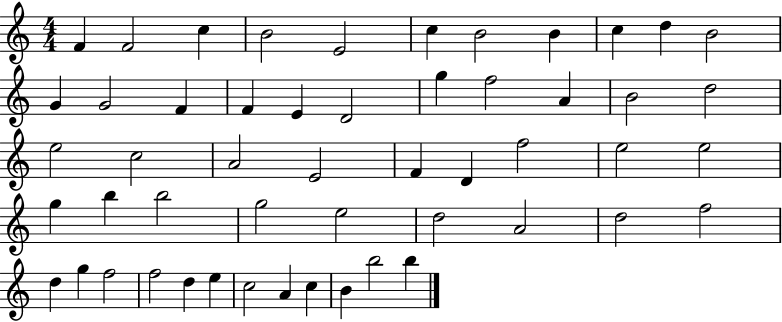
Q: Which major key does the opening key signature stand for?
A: C major